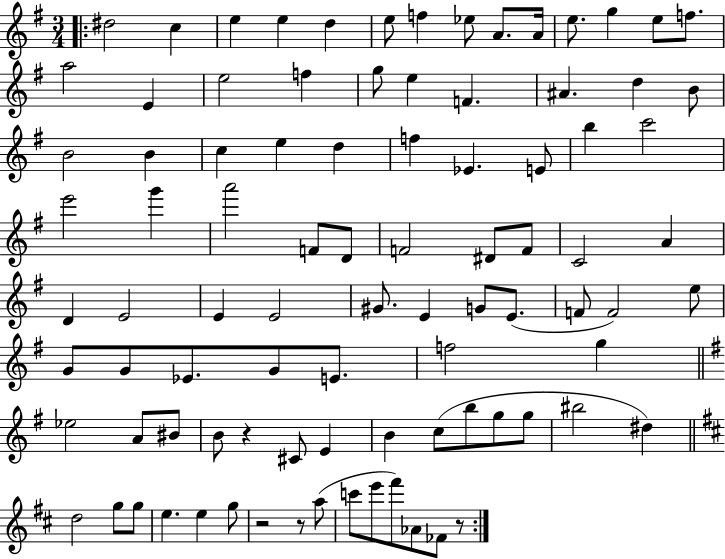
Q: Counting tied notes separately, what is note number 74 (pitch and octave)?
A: B#5